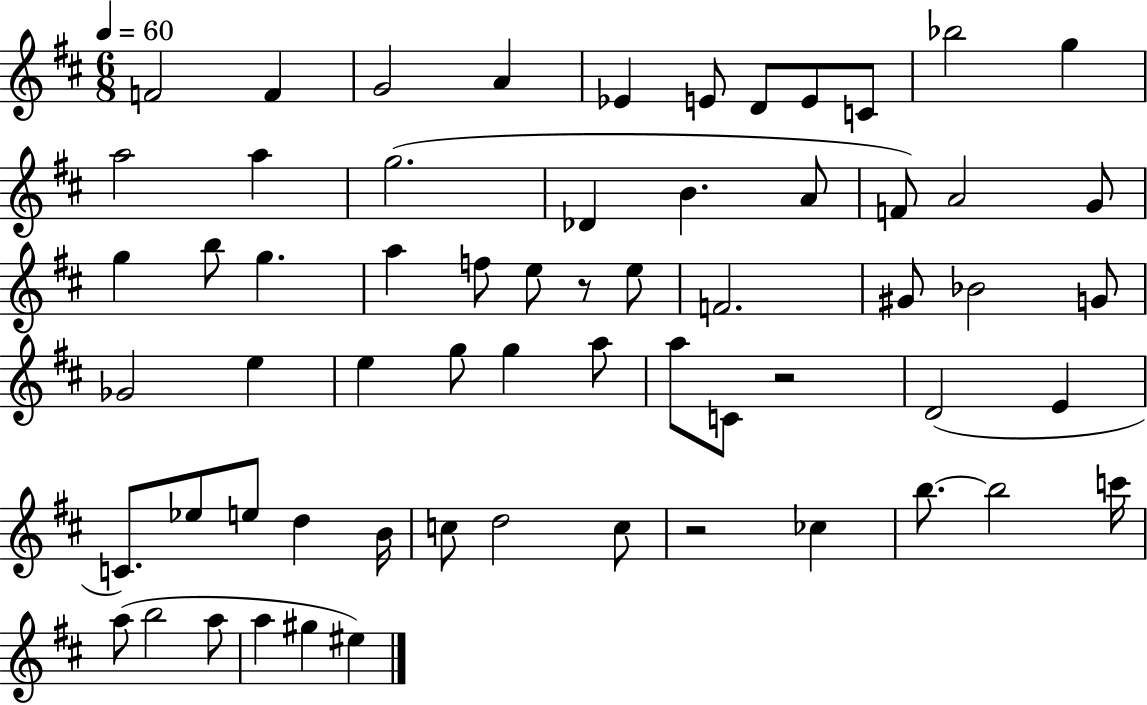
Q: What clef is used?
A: treble